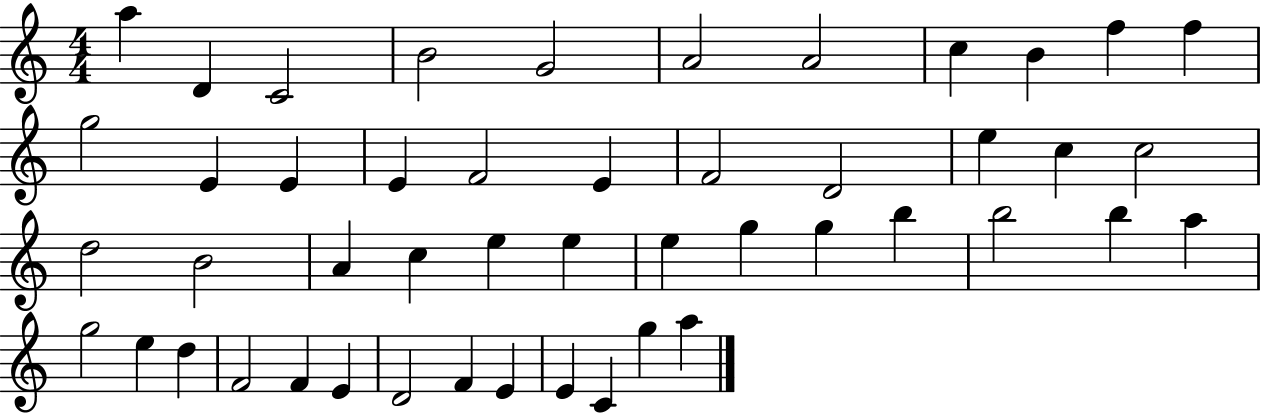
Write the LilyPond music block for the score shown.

{
  \clef treble
  \numericTimeSignature
  \time 4/4
  \key c \major
  a''4 d'4 c'2 | b'2 g'2 | a'2 a'2 | c''4 b'4 f''4 f''4 | \break g''2 e'4 e'4 | e'4 f'2 e'4 | f'2 d'2 | e''4 c''4 c''2 | \break d''2 b'2 | a'4 c''4 e''4 e''4 | e''4 g''4 g''4 b''4 | b''2 b''4 a''4 | \break g''2 e''4 d''4 | f'2 f'4 e'4 | d'2 f'4 e'4 | e'4 c'4 g''4 a''4 | \break \bar "|."
}